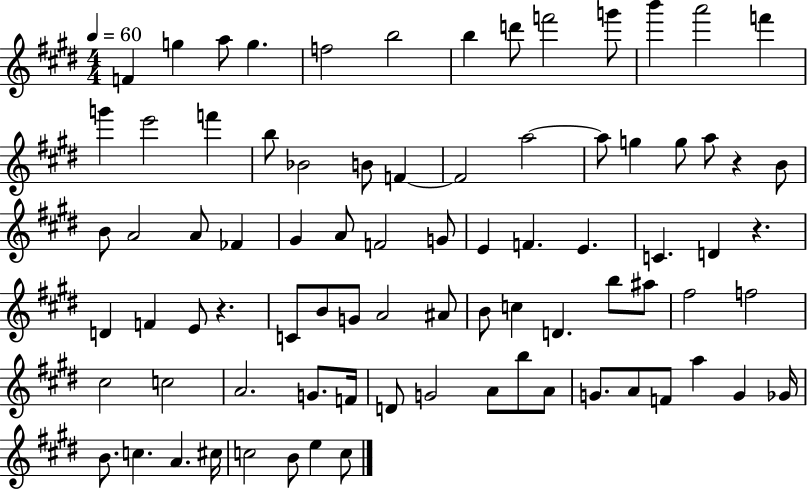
{
  \clef treble
  \numericTimeSignature
  \time 4/4
  \key e \major
  \tempo 4 = 60
  f'4 g''4 a''8 g''4. | f''2 b''2 | b''4 d'''8 f'''2 g'''8 | b'''4 a'''2 f'''4 | \break g'''4 e'''2 f'''4 | b''8 bes'2 b'8 f'4~ | f'2 a''2~ | a''8 g''4 g''8 a''8 r4 b'8 | \break b'8 a'2 a'8 fes'4 | gis'4 a'8 f'2 g'8 | e'4 f'4. e'4. | c'4. d'4 r4. | \break d'4 f'4 e'8 r4. | c'8 b'8 g'8 a'2 ais'8 | b'8 c''4 d'4. b''8 ais''8 | fis''2 f''2 | \break cis''2 c''2 | a'2. g'8. f'16 | d'8 g'2 a'8 b''8 a'8 | g'8. a'8 f'8 a''4 g'4 ges'16 | \break b'8. c''4. a'4. cis''16 | c''2 b'8 e''4 c''8 | \bar "|."
}